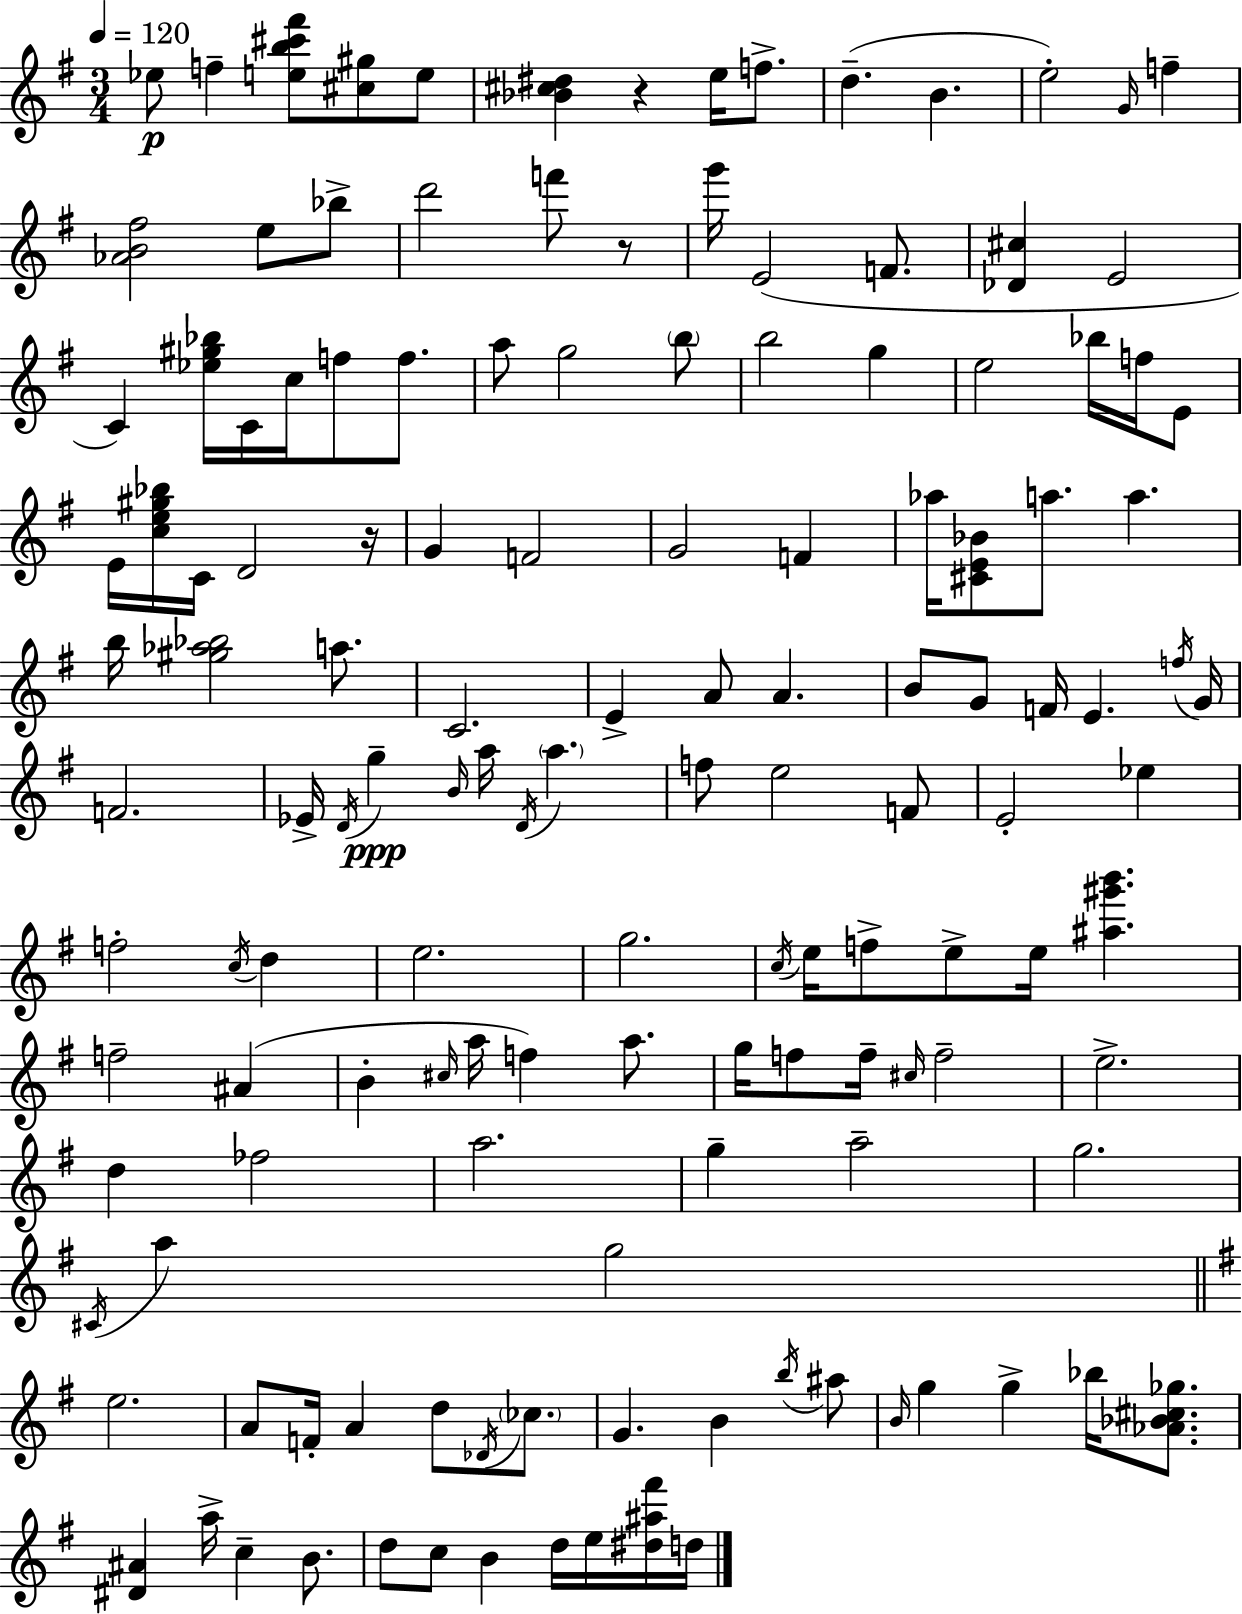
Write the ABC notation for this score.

X:1
T:
M:3/4
L:1/8
Q:1/4=120
K:G
!p!_e !tenuto!=f2 [=eb^c'^f'] [^c^g] =e | [_B^c^d]2 z2 e/2 !accent!=f3/2 | (!tenuto!d3 B3 | .e4) {G/2} !tenuto!=f2 |
[_ABf]4 e !accent!_b | d'4 =f' z | g'/2 (E4 =F3/2 | [_D^c]2 E4 |
C2) [_e^g_b]/2 C/2 c/2 =f =f3/2 | a g4 b | b4 g2 | e4 _b/2 =f/2 E |
E/2 [ce^g_b]/2 C/2 D4 z/2 | G2 =F4 | G4 =F2 | _a/2 [^CE_B] =a3/2 =a3 |
b/2 [^g_a_b]4 =a3/2 | C6 | !accent!E2 A A3 | B G =F/2 E3 {/=f/2} G/2 |
=F6 | !accent!_E/2 {/D/2} !ppp!!tenuto!g2 {B/2} a/2 {/D/2} a3 | =f e4 =F | .E4 _e2 |
.=f4 {/c/2} d2 | e6 | g6 | {/c/2} e/2 !accent!=f !accent!e e/2 [^a^g'b']3 |
!tenuto!=f4 (^A2 | .B2 {^c/2} a/2 =f2) a3/2 | g/2 =f !tenuto!=f/2 {^c/2} !tenuto!=f4 | !accent!e6 |
d2 _f4 | a6 | !tenuto!g2 !tenuto!a4 | g6 |
{/^C/2} a2 g4 ||
K:G
e6 | A .=F/2 A2 d {/_D/2} _c3/2 | G3 B2 {/b/2} ^a | {B/2} g2 !accent!g2 _b/2 [_A_B^c_g]3/2 |
[^D^A]2 !accent!=a/2 !tenuto!c2 B3/2 | d c B2 d/2 e/2 [^d^af']/2 =d/2 |]